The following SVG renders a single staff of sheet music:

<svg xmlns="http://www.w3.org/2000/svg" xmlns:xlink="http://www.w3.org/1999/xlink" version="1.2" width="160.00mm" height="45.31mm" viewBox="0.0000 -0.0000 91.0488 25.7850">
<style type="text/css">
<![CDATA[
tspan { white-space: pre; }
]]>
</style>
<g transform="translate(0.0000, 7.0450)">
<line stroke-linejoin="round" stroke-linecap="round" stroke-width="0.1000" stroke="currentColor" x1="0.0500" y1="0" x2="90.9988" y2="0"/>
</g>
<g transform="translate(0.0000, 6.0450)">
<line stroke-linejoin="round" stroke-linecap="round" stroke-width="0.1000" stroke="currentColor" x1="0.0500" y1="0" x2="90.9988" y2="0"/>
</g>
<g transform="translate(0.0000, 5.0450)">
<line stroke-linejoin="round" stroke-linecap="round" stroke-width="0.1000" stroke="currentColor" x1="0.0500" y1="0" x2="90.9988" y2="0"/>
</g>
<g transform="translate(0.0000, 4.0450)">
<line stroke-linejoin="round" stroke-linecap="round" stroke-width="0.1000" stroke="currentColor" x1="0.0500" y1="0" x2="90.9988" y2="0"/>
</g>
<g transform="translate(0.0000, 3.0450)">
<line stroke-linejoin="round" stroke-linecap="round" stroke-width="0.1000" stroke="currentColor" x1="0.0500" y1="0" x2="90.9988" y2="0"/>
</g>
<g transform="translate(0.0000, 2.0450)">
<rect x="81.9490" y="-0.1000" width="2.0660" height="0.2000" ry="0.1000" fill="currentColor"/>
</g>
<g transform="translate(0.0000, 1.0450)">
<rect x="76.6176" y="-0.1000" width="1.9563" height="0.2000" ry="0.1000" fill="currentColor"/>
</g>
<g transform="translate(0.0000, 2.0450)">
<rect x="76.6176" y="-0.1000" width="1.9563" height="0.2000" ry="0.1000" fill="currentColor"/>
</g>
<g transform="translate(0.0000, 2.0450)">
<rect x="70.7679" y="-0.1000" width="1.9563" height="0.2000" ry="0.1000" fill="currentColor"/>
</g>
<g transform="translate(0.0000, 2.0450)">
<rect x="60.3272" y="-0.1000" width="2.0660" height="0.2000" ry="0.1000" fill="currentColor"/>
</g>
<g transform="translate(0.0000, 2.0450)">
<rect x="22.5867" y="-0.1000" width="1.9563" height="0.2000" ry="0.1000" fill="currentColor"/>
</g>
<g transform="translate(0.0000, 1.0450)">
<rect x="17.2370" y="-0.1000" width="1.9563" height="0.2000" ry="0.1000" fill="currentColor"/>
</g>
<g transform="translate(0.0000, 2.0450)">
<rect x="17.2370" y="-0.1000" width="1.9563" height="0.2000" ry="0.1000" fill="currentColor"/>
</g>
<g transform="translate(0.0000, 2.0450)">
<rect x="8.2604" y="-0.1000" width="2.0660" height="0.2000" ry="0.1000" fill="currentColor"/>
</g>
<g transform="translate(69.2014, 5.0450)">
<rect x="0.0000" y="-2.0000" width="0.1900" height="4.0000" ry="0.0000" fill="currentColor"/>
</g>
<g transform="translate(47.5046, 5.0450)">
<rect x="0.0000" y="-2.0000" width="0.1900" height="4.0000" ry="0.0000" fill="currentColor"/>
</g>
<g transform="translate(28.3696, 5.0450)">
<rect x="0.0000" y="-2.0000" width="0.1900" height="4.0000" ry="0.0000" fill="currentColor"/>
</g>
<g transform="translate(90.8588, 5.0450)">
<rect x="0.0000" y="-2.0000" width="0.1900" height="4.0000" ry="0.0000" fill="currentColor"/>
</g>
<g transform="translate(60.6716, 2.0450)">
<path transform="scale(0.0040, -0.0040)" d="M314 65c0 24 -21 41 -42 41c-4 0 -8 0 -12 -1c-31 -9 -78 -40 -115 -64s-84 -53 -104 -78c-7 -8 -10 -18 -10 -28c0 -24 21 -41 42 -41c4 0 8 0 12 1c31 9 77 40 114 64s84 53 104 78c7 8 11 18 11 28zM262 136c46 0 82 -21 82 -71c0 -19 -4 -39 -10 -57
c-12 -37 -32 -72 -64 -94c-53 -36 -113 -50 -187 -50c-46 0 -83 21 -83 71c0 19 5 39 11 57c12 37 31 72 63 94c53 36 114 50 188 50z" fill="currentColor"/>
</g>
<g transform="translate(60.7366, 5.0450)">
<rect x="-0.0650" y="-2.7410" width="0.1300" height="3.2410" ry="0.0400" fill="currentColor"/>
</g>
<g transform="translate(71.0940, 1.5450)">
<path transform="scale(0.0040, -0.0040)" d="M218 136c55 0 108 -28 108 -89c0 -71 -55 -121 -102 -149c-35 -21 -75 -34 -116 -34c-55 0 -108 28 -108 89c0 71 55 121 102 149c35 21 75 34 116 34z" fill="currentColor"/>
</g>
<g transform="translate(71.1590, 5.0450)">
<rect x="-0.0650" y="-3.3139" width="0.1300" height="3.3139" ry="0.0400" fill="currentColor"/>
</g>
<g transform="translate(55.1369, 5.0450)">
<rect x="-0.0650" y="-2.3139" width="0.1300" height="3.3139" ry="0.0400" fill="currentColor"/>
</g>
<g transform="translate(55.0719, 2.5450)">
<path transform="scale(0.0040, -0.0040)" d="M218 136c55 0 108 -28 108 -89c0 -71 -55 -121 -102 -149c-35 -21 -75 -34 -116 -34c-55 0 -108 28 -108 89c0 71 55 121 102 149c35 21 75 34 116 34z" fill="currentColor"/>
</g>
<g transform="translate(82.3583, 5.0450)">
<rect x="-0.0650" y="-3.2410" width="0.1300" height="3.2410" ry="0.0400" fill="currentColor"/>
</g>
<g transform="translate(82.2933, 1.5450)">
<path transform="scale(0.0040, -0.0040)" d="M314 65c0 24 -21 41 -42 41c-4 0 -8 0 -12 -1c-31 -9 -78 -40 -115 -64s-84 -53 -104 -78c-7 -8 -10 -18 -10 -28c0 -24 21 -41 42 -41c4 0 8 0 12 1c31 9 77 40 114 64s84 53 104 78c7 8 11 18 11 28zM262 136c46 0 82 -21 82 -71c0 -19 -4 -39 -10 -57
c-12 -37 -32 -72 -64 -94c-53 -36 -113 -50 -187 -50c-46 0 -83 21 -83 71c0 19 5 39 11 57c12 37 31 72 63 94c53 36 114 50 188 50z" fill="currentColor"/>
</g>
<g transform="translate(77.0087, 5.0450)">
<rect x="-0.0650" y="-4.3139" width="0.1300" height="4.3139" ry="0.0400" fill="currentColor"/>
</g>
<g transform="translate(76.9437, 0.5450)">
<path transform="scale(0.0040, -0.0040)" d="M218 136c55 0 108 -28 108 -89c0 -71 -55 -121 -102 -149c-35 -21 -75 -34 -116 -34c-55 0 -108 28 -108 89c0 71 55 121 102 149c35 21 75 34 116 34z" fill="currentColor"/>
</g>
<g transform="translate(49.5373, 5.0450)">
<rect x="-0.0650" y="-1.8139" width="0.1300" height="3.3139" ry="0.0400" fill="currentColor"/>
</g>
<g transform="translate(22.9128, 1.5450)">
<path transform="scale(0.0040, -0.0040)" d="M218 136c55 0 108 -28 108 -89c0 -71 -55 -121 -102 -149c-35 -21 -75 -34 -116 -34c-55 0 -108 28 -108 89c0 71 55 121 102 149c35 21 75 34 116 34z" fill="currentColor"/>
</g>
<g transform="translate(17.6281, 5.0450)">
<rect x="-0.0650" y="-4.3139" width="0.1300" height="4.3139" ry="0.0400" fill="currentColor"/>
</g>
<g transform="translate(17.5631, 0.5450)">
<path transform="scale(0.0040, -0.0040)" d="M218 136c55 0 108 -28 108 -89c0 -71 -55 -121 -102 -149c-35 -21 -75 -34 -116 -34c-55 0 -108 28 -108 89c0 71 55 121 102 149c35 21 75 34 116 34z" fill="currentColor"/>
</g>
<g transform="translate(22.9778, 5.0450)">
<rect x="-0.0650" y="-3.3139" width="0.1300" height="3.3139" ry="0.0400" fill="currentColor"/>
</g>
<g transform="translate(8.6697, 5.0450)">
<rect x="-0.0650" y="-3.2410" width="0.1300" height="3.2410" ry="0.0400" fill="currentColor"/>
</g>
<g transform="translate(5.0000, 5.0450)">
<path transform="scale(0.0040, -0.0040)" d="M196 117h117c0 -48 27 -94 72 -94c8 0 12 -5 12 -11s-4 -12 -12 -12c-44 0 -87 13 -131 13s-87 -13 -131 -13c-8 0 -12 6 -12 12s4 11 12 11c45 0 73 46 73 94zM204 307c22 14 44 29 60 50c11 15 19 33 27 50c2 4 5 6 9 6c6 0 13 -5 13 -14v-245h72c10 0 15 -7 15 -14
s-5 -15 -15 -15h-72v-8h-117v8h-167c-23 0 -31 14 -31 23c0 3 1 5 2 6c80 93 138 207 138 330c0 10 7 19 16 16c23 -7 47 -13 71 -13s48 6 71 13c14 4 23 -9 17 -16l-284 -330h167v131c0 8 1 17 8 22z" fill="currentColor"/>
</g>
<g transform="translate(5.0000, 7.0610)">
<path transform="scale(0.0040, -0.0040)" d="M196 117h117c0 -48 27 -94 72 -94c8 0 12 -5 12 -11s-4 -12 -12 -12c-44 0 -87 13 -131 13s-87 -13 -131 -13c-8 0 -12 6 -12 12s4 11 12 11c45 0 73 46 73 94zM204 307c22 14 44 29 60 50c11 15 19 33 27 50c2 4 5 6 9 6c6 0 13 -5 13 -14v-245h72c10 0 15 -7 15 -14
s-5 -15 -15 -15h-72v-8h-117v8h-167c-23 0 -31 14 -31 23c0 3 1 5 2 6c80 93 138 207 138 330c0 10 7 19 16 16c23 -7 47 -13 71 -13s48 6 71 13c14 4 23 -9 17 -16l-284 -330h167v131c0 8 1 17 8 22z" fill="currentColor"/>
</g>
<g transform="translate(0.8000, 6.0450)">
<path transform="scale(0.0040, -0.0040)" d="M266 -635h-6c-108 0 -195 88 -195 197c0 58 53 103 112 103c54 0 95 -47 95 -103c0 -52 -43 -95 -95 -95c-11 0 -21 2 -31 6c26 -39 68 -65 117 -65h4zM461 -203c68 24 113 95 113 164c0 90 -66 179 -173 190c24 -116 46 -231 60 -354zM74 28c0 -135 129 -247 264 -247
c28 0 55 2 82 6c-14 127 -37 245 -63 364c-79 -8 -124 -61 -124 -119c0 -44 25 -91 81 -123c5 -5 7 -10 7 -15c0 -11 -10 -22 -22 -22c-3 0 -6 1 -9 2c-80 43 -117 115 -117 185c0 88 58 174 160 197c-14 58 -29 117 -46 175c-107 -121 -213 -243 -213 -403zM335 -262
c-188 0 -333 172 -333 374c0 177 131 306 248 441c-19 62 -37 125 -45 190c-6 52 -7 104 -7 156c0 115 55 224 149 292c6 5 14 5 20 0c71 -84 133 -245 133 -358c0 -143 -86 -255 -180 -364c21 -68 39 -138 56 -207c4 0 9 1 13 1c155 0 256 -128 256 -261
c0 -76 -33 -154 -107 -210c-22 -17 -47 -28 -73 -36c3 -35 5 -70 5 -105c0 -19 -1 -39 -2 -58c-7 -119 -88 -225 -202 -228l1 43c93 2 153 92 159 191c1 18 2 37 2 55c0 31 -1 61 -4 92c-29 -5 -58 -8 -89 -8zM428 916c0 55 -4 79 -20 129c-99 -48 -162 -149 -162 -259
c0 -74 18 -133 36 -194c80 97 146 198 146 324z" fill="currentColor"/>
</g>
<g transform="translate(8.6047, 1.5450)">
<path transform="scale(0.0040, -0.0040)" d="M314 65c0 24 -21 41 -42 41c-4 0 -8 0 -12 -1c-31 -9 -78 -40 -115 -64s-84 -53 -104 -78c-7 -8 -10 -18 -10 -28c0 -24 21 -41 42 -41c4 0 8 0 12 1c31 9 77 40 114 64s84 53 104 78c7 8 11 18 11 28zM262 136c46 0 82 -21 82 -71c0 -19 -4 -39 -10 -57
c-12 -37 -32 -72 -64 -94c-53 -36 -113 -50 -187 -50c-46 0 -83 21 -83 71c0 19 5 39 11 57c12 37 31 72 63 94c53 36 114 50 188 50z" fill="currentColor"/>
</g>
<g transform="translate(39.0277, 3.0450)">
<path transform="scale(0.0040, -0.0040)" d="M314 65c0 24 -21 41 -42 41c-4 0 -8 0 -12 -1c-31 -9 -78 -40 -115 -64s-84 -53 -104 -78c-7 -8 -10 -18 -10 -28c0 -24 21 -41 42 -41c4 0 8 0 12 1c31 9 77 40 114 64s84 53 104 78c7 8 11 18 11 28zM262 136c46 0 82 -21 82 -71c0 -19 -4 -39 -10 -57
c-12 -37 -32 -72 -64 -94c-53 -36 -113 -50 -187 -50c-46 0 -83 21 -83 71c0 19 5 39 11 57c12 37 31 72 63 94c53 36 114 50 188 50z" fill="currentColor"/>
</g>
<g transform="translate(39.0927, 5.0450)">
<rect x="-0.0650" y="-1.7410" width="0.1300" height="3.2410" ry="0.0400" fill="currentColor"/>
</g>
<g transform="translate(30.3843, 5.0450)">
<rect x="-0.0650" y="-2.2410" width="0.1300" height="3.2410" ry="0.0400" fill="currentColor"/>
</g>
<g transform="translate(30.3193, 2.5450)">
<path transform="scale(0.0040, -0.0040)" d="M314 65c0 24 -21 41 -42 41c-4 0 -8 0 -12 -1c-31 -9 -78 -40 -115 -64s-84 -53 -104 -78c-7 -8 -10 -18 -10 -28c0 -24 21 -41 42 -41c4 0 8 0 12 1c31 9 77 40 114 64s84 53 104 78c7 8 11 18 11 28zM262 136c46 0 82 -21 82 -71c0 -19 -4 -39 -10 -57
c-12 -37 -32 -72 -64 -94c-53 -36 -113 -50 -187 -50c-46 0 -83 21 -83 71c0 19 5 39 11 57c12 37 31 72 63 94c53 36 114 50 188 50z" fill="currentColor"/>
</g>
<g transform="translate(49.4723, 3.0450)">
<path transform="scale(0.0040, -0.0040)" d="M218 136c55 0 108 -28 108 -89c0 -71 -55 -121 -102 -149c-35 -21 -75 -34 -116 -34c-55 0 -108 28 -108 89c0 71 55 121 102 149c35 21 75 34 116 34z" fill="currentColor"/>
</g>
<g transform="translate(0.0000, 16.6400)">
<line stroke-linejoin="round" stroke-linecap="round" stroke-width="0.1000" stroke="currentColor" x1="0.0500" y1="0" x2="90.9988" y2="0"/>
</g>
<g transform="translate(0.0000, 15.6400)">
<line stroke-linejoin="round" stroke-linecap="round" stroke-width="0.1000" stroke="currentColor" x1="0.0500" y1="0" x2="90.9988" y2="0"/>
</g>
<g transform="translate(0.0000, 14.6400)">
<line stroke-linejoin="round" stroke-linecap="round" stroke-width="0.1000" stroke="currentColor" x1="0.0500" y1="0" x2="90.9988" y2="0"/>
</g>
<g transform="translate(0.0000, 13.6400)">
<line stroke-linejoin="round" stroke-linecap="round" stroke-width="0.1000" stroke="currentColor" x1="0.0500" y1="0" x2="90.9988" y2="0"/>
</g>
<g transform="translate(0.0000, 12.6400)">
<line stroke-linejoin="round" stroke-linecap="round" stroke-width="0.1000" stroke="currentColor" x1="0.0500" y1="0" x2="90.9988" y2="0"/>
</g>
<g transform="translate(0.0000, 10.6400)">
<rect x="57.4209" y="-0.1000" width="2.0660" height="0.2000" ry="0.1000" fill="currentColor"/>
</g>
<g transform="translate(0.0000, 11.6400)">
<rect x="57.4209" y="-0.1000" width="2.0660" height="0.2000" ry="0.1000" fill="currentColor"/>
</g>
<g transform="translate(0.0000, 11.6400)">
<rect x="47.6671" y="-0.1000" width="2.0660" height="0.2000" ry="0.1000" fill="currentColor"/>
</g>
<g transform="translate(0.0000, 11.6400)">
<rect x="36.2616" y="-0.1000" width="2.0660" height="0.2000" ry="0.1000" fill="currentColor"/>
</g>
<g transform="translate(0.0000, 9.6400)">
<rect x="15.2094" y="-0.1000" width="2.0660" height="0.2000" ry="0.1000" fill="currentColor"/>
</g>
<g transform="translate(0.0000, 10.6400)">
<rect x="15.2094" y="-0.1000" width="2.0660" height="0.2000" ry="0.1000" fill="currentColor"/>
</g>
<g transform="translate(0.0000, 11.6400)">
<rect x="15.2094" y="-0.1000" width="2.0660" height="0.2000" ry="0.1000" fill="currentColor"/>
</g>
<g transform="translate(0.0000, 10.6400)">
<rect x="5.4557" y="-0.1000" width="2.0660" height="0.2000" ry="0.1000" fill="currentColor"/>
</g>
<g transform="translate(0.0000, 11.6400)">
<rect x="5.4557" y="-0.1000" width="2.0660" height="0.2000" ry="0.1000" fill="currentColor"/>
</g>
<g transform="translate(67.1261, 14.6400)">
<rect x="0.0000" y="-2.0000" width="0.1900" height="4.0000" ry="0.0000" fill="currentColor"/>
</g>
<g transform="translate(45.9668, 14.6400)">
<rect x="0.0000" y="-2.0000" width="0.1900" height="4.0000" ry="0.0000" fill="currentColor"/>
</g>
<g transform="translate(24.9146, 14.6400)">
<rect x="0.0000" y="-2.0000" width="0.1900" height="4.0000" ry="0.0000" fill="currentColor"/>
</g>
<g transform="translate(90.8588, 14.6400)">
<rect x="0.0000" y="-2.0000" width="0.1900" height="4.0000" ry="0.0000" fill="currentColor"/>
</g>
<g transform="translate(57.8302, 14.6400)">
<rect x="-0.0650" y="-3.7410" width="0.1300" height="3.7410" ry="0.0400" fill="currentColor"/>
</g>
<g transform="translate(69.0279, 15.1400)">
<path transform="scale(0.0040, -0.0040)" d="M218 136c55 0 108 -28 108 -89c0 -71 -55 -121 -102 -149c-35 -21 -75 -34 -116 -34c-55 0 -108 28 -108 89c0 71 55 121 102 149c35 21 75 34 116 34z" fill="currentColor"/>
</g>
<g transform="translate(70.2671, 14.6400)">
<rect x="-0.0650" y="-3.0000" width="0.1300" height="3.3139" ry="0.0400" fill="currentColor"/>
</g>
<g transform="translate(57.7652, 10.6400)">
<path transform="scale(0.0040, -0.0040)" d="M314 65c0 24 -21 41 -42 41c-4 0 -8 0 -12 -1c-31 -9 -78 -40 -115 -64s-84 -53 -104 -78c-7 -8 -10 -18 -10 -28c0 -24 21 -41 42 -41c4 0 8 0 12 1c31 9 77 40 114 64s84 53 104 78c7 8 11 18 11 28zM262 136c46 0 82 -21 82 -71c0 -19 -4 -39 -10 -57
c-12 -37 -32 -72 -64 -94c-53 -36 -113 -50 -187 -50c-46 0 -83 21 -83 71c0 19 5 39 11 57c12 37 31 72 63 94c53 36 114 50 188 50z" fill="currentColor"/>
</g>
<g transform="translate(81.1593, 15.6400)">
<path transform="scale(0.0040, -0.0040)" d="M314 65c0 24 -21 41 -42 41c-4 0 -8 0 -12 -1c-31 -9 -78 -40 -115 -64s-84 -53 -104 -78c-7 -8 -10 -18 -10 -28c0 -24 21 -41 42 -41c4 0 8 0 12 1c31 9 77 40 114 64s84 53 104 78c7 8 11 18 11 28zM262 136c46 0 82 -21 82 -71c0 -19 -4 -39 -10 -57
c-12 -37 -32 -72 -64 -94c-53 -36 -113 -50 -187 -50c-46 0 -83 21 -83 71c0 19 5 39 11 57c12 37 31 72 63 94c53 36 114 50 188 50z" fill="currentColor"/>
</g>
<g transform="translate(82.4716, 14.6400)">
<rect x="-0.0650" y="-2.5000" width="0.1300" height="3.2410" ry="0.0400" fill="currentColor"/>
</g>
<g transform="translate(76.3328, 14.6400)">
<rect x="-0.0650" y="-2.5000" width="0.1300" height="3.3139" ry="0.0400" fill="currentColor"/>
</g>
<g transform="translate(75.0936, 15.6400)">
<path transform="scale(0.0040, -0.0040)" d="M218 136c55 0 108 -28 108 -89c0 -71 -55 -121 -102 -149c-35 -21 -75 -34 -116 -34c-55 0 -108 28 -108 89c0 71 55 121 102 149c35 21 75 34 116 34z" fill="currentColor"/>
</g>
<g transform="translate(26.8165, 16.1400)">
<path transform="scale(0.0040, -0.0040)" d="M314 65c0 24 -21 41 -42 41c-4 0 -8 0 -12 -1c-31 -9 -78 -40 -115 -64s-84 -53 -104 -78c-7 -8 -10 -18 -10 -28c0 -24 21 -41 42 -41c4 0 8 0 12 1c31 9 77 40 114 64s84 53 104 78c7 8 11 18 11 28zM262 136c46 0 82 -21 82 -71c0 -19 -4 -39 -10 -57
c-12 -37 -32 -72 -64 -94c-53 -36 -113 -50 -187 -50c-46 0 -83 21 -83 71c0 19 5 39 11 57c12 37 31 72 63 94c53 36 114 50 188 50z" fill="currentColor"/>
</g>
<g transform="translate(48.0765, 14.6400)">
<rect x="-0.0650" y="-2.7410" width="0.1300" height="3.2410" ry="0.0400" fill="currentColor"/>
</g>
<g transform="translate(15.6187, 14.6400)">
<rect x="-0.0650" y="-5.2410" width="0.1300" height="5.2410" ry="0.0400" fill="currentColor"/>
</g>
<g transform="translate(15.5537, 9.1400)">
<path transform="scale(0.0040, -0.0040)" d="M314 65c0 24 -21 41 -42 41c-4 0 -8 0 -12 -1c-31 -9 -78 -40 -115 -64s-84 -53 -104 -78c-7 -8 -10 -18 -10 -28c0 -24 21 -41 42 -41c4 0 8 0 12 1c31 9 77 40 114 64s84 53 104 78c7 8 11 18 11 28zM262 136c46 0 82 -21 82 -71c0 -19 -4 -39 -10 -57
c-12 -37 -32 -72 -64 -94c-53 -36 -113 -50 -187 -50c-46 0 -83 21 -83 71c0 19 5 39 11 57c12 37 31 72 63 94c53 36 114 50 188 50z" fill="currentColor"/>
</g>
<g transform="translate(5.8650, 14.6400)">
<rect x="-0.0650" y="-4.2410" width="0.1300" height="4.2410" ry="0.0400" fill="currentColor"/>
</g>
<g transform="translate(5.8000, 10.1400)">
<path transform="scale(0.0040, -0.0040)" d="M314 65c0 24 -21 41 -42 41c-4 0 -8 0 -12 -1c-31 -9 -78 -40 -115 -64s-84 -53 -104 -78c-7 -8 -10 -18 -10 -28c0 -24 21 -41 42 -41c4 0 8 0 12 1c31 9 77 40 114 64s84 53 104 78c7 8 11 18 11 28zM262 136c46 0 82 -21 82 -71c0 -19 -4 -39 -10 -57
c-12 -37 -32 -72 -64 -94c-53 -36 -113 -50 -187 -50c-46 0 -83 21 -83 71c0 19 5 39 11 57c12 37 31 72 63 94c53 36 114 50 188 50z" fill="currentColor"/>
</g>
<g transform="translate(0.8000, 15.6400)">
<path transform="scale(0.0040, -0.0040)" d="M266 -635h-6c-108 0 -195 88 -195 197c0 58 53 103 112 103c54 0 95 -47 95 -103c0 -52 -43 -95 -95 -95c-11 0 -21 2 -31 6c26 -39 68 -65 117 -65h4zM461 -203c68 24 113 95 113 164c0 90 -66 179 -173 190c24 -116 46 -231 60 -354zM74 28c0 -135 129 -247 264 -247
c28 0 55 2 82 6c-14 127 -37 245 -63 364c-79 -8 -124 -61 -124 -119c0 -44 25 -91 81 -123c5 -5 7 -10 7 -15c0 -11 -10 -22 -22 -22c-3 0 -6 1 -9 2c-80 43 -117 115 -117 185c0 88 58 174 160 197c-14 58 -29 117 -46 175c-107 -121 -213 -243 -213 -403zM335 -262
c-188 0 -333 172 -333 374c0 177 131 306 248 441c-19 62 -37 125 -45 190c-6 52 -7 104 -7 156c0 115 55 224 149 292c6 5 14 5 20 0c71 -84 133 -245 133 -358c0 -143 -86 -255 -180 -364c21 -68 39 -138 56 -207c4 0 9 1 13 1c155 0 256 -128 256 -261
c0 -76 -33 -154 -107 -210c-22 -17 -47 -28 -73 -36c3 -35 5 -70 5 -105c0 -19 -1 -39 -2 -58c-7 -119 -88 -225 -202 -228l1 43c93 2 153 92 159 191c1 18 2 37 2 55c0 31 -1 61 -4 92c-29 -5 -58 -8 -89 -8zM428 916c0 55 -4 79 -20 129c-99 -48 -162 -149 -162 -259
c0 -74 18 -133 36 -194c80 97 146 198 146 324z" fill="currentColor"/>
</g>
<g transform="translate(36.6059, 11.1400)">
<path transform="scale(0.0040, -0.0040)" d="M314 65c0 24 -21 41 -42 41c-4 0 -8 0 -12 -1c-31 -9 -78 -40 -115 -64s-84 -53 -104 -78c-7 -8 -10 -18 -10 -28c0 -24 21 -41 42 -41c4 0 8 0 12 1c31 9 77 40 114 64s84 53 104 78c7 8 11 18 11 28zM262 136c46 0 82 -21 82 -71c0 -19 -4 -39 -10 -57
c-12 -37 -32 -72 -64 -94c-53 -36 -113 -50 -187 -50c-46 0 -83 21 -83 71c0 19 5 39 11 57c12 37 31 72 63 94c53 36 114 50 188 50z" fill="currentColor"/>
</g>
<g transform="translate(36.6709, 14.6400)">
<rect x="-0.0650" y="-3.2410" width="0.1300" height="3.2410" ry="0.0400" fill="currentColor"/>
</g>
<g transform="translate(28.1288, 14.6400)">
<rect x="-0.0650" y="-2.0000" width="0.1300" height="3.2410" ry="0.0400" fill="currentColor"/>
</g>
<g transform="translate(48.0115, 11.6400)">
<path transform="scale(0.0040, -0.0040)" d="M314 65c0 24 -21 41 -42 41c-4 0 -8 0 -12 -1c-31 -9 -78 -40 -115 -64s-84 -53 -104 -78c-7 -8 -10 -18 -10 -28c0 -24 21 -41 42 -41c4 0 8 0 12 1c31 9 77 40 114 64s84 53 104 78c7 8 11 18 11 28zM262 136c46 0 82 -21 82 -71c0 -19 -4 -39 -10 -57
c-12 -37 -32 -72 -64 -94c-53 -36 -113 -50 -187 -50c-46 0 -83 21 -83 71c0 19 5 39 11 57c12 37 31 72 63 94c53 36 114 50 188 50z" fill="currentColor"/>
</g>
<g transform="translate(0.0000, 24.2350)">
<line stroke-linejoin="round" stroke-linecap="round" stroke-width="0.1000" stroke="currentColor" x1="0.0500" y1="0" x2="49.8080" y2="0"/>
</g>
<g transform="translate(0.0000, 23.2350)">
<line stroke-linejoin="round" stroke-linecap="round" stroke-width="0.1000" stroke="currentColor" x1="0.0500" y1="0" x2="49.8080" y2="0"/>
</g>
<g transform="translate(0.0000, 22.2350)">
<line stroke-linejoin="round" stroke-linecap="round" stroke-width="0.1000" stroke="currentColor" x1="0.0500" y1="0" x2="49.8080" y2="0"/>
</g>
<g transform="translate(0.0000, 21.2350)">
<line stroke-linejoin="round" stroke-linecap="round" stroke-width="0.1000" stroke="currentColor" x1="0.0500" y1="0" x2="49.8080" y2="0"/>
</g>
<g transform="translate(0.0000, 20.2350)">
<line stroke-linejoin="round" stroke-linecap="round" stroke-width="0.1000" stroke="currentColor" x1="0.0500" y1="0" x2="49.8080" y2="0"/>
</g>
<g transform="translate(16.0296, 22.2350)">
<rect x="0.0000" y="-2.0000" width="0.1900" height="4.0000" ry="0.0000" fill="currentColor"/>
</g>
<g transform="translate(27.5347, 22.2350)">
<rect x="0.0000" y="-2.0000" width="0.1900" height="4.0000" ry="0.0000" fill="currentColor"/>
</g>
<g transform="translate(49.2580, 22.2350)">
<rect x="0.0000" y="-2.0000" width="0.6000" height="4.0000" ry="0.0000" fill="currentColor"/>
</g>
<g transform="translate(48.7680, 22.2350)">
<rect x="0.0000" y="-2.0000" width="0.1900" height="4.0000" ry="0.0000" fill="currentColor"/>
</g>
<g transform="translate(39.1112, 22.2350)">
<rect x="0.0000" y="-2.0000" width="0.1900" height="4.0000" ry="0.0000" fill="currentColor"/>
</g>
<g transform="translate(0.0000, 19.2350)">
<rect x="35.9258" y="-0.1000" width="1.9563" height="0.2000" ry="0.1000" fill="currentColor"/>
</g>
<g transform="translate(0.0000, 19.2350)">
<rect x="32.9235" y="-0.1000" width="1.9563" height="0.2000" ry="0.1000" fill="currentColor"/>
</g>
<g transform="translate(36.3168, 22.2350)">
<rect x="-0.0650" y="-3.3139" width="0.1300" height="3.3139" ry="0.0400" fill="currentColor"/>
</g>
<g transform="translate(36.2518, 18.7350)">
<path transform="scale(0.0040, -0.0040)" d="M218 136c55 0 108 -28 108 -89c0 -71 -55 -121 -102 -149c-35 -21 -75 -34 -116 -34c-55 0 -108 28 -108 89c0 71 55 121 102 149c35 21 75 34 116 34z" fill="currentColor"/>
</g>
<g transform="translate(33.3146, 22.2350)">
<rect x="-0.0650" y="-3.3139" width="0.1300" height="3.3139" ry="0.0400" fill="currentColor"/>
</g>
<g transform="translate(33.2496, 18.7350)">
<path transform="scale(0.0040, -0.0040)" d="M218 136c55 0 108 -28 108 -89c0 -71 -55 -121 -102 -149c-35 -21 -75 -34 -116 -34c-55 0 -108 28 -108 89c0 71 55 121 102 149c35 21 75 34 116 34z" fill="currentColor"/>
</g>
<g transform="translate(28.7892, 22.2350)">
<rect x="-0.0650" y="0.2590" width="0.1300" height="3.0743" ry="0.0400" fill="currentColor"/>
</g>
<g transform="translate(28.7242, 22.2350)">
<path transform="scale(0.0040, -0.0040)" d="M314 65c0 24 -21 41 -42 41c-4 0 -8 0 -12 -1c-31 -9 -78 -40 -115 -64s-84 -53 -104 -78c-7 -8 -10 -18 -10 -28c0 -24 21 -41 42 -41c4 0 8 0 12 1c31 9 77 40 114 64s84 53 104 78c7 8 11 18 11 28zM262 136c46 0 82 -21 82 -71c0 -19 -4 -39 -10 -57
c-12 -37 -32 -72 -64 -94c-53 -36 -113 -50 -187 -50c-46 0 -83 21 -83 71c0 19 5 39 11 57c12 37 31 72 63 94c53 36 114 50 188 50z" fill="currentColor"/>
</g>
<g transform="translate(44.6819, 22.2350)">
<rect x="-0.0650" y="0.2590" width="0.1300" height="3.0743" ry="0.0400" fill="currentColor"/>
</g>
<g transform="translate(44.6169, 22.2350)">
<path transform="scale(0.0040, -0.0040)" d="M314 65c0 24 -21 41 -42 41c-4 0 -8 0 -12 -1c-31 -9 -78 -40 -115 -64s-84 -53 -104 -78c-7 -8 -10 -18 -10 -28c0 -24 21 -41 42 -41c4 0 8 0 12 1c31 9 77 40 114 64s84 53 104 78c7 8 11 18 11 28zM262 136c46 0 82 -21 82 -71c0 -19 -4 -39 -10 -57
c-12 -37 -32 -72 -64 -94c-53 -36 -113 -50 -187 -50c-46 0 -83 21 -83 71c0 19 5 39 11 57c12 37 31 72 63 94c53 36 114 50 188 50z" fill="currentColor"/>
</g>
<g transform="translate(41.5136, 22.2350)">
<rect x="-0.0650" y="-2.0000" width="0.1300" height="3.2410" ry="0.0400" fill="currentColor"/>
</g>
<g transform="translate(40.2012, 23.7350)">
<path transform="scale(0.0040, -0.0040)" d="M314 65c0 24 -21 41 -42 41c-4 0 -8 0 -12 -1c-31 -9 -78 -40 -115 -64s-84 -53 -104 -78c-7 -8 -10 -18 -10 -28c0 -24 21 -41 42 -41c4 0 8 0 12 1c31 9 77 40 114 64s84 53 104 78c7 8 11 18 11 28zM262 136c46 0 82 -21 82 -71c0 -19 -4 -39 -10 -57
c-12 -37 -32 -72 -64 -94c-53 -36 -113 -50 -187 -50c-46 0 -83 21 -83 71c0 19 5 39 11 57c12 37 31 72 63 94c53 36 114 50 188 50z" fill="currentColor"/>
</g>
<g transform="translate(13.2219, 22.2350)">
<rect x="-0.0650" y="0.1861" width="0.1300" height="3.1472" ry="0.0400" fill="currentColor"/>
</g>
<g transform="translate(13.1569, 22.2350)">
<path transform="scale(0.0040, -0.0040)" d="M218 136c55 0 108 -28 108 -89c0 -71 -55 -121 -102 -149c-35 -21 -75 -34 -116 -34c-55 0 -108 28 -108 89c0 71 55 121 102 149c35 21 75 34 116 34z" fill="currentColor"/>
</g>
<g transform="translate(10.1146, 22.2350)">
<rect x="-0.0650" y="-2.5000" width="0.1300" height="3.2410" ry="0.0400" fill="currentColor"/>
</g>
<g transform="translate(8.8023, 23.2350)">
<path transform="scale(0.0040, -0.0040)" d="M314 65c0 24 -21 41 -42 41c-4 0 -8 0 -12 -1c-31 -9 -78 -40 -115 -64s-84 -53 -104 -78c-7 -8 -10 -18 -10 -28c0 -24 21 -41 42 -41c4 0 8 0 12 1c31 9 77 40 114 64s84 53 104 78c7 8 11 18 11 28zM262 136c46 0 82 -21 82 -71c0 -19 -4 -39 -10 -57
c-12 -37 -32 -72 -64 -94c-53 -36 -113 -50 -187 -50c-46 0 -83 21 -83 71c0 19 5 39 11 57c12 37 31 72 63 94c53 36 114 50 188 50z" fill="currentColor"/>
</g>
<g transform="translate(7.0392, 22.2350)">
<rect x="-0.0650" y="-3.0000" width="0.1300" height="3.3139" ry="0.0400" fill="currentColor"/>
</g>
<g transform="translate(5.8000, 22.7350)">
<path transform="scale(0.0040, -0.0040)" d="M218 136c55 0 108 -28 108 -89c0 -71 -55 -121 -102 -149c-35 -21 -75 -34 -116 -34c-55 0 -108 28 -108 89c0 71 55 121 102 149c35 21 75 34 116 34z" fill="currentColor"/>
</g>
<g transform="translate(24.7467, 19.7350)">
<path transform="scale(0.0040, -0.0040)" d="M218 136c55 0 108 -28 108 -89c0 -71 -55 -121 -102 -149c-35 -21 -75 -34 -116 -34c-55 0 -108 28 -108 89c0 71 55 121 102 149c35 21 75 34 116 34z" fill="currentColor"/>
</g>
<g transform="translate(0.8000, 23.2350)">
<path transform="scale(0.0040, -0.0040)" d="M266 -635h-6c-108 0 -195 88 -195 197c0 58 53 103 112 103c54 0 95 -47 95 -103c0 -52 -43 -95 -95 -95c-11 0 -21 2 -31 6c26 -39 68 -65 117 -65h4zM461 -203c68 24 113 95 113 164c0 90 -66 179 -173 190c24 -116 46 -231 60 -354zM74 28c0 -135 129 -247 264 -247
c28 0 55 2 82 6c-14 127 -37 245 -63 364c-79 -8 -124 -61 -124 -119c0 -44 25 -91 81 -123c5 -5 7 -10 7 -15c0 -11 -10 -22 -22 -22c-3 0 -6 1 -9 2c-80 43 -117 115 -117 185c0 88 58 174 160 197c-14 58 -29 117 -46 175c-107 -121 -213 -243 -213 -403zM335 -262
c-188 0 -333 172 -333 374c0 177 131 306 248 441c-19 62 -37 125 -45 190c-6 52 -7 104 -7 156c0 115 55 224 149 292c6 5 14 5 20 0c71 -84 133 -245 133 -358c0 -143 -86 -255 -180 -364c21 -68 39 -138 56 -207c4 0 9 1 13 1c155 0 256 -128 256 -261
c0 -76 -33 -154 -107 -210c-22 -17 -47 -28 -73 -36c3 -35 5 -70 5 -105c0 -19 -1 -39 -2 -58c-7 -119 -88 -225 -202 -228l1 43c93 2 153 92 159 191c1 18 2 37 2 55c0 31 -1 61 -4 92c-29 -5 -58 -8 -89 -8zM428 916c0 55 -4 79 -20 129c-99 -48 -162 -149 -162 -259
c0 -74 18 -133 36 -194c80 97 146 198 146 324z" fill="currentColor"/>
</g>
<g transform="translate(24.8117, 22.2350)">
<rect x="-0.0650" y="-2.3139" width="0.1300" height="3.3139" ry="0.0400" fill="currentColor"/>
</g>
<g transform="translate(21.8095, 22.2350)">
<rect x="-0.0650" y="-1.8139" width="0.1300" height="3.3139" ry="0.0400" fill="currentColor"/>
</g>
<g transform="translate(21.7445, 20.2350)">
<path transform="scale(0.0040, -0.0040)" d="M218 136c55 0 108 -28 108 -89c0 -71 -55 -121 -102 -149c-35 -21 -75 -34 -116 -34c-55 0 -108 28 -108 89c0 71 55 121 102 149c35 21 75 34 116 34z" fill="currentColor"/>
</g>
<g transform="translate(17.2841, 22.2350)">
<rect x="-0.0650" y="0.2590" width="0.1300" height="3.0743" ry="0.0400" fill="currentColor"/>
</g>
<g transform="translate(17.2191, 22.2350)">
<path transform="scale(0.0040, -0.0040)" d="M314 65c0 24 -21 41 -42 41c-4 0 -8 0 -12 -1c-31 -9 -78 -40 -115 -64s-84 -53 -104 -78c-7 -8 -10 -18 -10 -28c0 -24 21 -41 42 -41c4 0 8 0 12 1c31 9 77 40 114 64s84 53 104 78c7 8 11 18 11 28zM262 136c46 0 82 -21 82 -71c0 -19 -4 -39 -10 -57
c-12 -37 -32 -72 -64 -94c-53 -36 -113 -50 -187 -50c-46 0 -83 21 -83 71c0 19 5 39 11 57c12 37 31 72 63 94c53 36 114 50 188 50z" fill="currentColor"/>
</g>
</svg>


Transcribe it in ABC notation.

X:1
T:
M:4/4
L:1/8
K:C
b4 d'2 b2 | g4 f4 | f2 g2 a4 | b2 d'2 b4 |
d'4 f'4 | F4 b4 | a4 c'4 | A2 G2 G4 |
A2 G4 B2 | B4 f2 g2 | B4 b2 b2 | F4 B4 |]